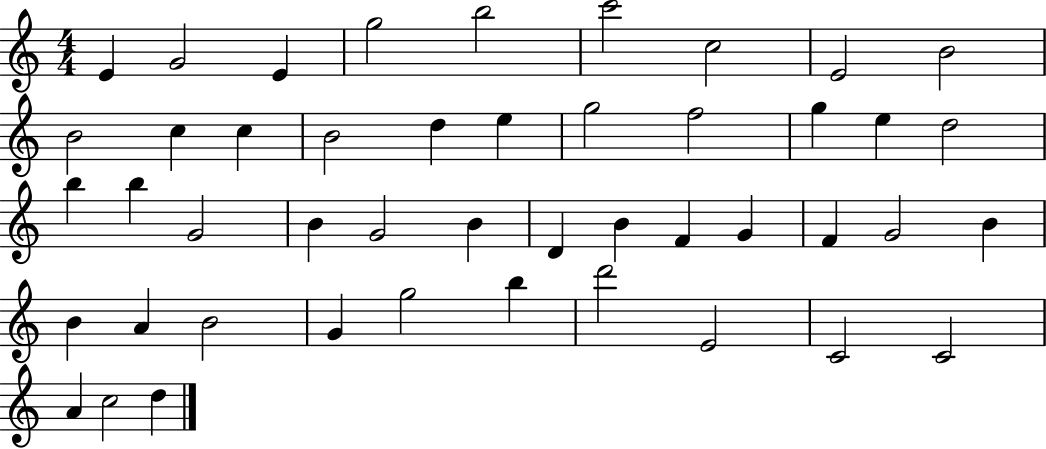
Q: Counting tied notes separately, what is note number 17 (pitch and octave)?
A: F5